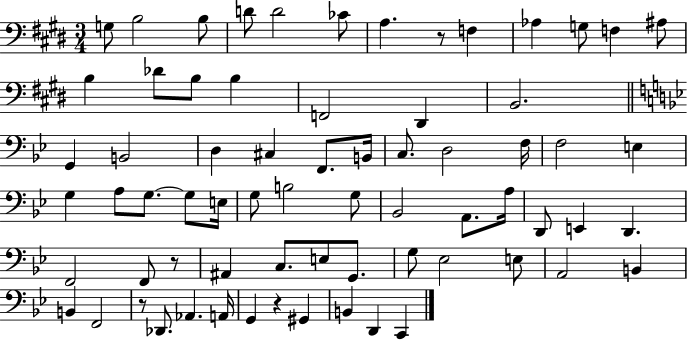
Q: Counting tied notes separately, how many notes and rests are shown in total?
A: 69